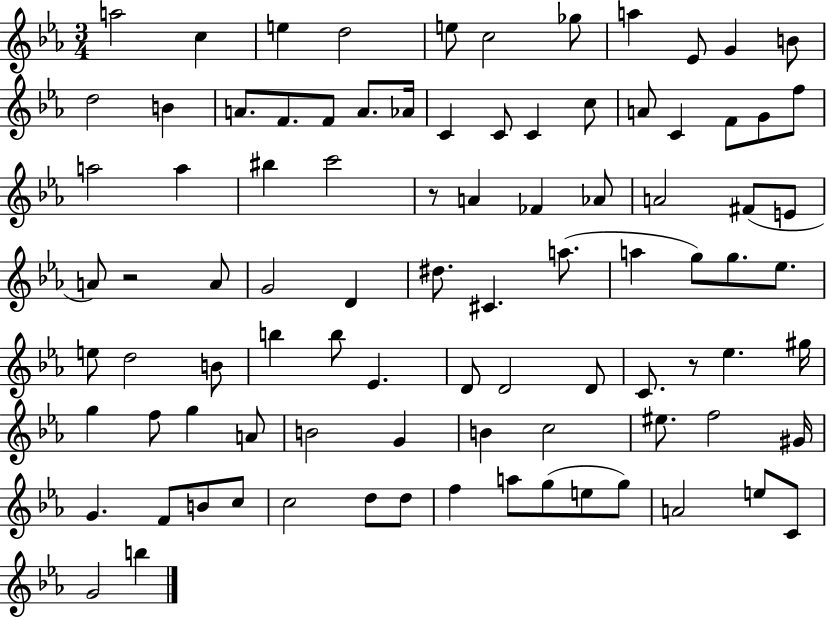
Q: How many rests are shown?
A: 3